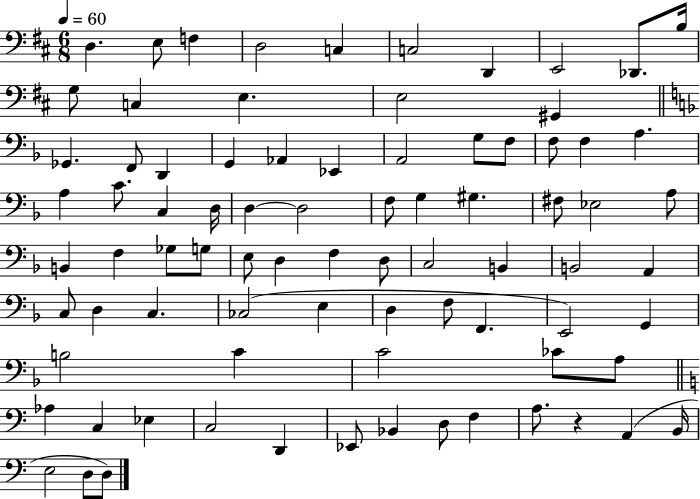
X:1
T:
M:6/8
L:1/8
Q:1/4=60
K:D clef=bass
D,3 E, =F,2 | D,4 =C,2 | =C,4 D,,2 | E,,4 _D,,3/2 B,/2 |
G, =C,2 E,3 | E,4 ^G,,2 ||
K:F clef=bass
_G,,3 F,, D,,2 | G,,2 _A,,2 _E,,2 | A,,4 G, F, | F, F,2 A,3 |
A,2 C3/2 C,2 D,/2 | D,2- D,4 | F, G,2 ^G,3 | ^F, _E,4 A, |
=B,,2 F,2 _G, =G, | E, D,2 F,2 D, | C,4 =B,,2 | =B,,4 A,,2 |
C, D,2 C,3 | (_C,4 E,2 | D,2 F, F,,3 | E,,4) G,,2 |
=B,4 C2 | C4 _C A, ||
K:C clef=bass
_A,2 C,2 _E,2 | C,4 D,,2 | _E,, _B,,2 D, F,2 | A,3/2 z2 (A,,2 B,,/2 |
E,4 D, D,) |]